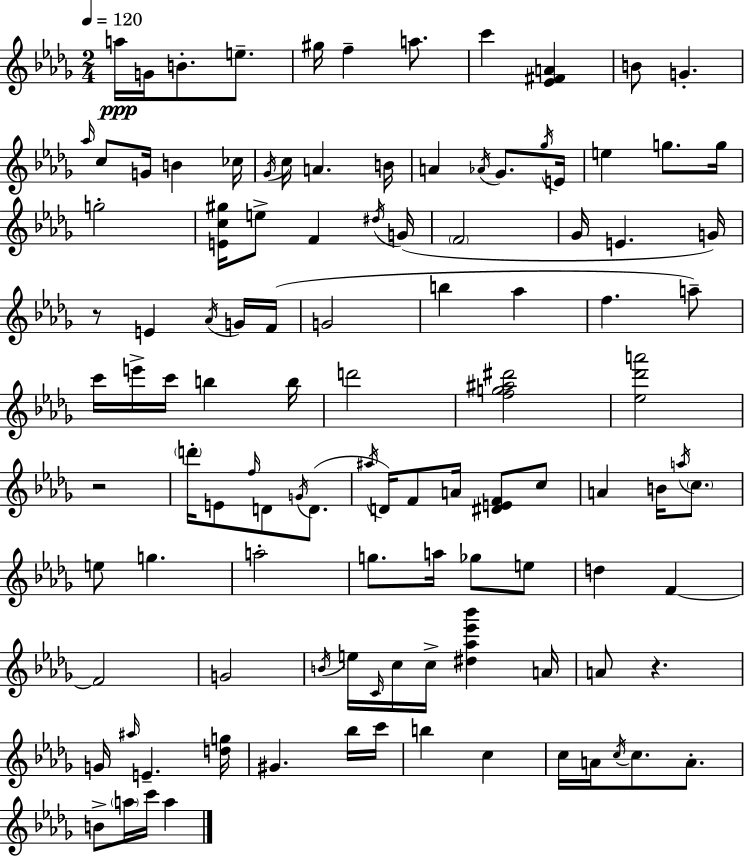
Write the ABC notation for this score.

X:1
T:
M:2/4
L:1/8
Q:1/4=120
K:Bbm
!ppp!=a/2 =G/2 .=B3/2 !tenuto!=e3/2 | ^g/2 !tenuto!f2 =a3/2 | c'2 [E^F=A]2 | =B .=G3 |
{a/2} c =G/2 =B2 _c/2 | {/G/2} c/2 =A3 =B/2 | =A2 {/_A/2} G3/2 {/g/2} =E/2 | =e2 =g3/2 =g/2 |
.=g4 | [=Ec^g]/2 !accent!=e F2 {/^d/2} (=G/2 | F4 | G/2 =E3 =G/2) |
z =E2 {/A/2} =G/2 (F/2 | =G4 | =b2 a2 | f3 !tenuto!=a) |
c'/2 !accent!=e'/2 c'/2 =b2 =b/2 | =d'4 | [f=g^a^d']4 | [ed'=a']4 |
z4 | .=d'/2 =E {f/2} =D {/=G/2} (=D3/2 | {/^a/2} =D/2) F =A/2 [^D=EF] c | =A2 =B/2 {/=a/2} c3/2 |
=e =g3 | .=a4 | =g3/2 =a/2 _g =e | =d2 F2- |
F4 | =G4 | {/=B/2} =e/2 {C/2} c/2 !accent!c/2 [^da_e'_b']2 =A/2 | =A z3 |
=G/2 {^a/2} !tenuto!=E3 [=d=g]/2 | ^G3 b/2 c'/2 | =b2 c2 | c/2 =A/2 {/c/2} c3/2 .=A3/2 |
!accent!=B =a/2 c'/2 =a2 |]